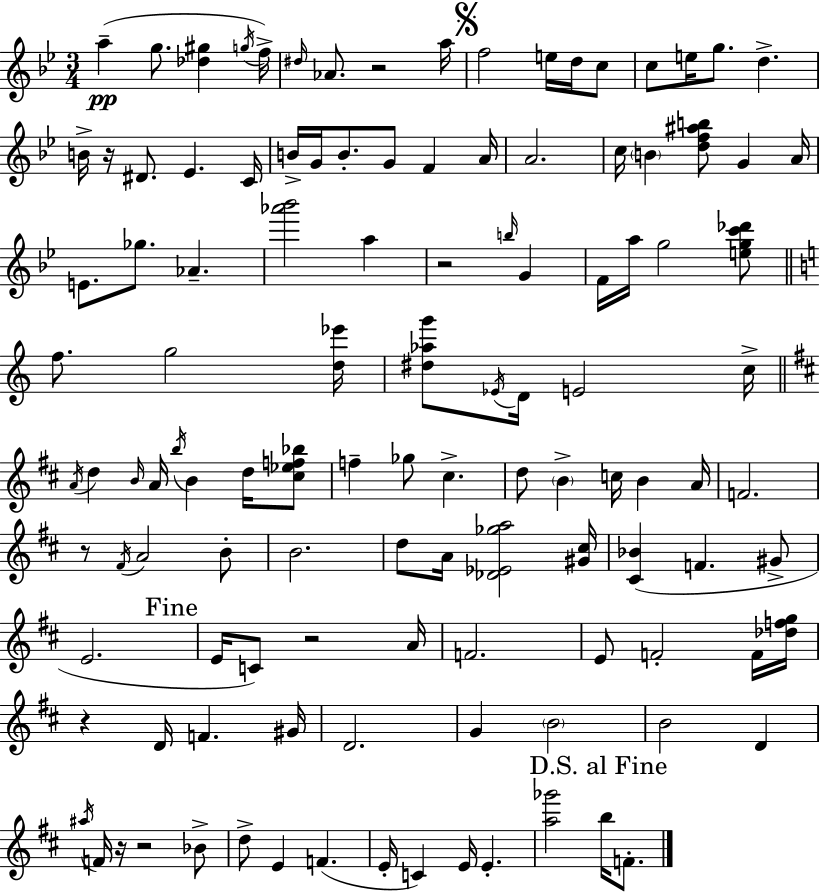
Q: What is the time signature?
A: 3/4